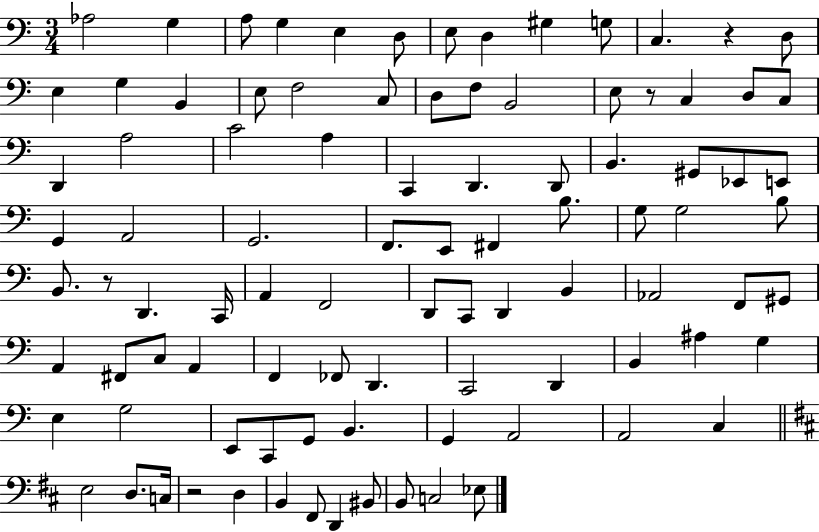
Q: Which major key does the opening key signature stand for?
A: C major